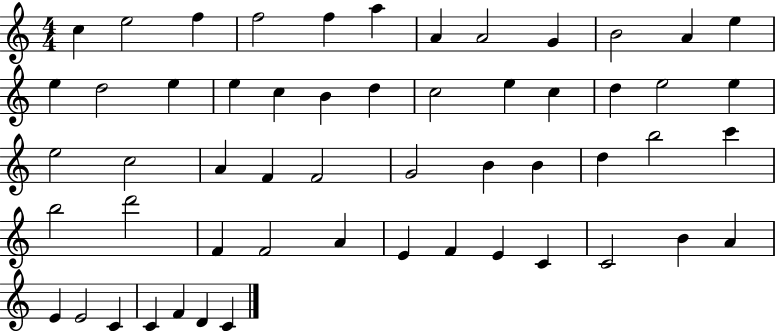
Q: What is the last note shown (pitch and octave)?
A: C4